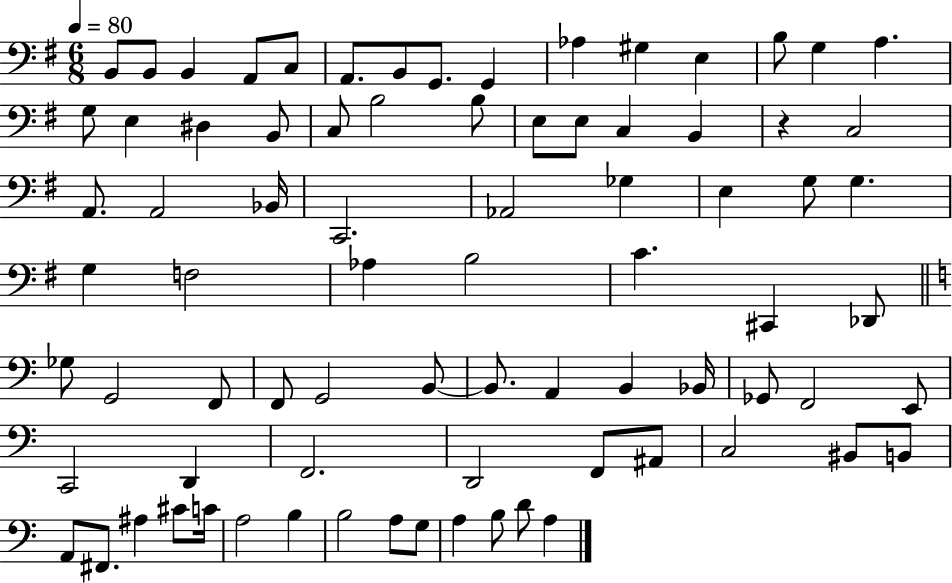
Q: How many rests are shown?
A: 1